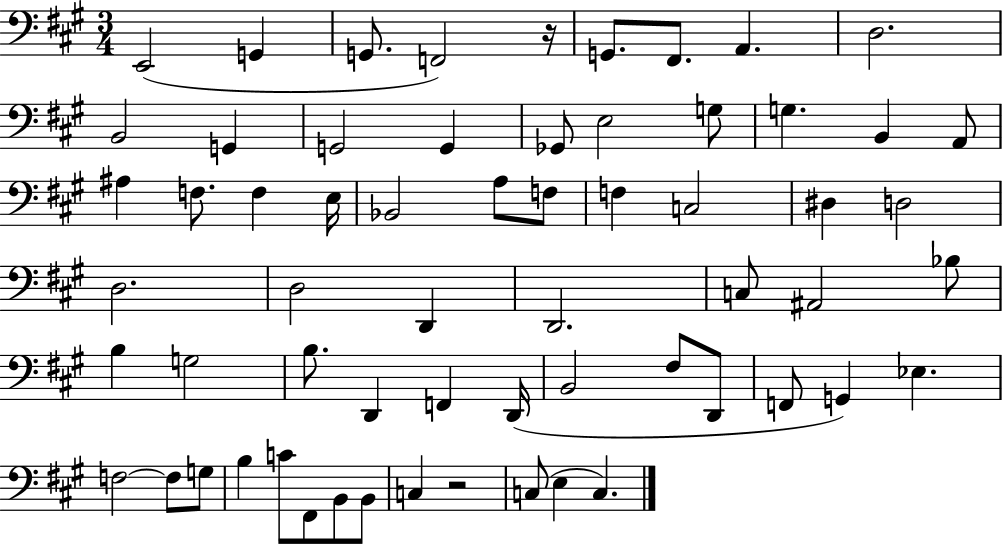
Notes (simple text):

E2/h G2/q G2/e. F2/h R/s G2/e. F#2/e. A2/q. D3/h. B2/h G2/q G2/h G2/q Gb2/e E3/h G3/e G3/q. B2/q A2/e A#3/q F3/e. F3/q E3/s Bb2/h A3/e F3/e F3/q C3/h D#3/q D3/h D3/h. D3/h D2/q D2/h. C3/e A#2/h Bb3/e B3/q G3/h B3/e. D2/q F2/q D2/s B2/h F#3/e D2/e F2/e G2/q Eb3/q. F3/h F3/e G3/e B3/q C4/e F#2/e B2/e B2/e C3/q R/h C3/e E3/q C3/q.